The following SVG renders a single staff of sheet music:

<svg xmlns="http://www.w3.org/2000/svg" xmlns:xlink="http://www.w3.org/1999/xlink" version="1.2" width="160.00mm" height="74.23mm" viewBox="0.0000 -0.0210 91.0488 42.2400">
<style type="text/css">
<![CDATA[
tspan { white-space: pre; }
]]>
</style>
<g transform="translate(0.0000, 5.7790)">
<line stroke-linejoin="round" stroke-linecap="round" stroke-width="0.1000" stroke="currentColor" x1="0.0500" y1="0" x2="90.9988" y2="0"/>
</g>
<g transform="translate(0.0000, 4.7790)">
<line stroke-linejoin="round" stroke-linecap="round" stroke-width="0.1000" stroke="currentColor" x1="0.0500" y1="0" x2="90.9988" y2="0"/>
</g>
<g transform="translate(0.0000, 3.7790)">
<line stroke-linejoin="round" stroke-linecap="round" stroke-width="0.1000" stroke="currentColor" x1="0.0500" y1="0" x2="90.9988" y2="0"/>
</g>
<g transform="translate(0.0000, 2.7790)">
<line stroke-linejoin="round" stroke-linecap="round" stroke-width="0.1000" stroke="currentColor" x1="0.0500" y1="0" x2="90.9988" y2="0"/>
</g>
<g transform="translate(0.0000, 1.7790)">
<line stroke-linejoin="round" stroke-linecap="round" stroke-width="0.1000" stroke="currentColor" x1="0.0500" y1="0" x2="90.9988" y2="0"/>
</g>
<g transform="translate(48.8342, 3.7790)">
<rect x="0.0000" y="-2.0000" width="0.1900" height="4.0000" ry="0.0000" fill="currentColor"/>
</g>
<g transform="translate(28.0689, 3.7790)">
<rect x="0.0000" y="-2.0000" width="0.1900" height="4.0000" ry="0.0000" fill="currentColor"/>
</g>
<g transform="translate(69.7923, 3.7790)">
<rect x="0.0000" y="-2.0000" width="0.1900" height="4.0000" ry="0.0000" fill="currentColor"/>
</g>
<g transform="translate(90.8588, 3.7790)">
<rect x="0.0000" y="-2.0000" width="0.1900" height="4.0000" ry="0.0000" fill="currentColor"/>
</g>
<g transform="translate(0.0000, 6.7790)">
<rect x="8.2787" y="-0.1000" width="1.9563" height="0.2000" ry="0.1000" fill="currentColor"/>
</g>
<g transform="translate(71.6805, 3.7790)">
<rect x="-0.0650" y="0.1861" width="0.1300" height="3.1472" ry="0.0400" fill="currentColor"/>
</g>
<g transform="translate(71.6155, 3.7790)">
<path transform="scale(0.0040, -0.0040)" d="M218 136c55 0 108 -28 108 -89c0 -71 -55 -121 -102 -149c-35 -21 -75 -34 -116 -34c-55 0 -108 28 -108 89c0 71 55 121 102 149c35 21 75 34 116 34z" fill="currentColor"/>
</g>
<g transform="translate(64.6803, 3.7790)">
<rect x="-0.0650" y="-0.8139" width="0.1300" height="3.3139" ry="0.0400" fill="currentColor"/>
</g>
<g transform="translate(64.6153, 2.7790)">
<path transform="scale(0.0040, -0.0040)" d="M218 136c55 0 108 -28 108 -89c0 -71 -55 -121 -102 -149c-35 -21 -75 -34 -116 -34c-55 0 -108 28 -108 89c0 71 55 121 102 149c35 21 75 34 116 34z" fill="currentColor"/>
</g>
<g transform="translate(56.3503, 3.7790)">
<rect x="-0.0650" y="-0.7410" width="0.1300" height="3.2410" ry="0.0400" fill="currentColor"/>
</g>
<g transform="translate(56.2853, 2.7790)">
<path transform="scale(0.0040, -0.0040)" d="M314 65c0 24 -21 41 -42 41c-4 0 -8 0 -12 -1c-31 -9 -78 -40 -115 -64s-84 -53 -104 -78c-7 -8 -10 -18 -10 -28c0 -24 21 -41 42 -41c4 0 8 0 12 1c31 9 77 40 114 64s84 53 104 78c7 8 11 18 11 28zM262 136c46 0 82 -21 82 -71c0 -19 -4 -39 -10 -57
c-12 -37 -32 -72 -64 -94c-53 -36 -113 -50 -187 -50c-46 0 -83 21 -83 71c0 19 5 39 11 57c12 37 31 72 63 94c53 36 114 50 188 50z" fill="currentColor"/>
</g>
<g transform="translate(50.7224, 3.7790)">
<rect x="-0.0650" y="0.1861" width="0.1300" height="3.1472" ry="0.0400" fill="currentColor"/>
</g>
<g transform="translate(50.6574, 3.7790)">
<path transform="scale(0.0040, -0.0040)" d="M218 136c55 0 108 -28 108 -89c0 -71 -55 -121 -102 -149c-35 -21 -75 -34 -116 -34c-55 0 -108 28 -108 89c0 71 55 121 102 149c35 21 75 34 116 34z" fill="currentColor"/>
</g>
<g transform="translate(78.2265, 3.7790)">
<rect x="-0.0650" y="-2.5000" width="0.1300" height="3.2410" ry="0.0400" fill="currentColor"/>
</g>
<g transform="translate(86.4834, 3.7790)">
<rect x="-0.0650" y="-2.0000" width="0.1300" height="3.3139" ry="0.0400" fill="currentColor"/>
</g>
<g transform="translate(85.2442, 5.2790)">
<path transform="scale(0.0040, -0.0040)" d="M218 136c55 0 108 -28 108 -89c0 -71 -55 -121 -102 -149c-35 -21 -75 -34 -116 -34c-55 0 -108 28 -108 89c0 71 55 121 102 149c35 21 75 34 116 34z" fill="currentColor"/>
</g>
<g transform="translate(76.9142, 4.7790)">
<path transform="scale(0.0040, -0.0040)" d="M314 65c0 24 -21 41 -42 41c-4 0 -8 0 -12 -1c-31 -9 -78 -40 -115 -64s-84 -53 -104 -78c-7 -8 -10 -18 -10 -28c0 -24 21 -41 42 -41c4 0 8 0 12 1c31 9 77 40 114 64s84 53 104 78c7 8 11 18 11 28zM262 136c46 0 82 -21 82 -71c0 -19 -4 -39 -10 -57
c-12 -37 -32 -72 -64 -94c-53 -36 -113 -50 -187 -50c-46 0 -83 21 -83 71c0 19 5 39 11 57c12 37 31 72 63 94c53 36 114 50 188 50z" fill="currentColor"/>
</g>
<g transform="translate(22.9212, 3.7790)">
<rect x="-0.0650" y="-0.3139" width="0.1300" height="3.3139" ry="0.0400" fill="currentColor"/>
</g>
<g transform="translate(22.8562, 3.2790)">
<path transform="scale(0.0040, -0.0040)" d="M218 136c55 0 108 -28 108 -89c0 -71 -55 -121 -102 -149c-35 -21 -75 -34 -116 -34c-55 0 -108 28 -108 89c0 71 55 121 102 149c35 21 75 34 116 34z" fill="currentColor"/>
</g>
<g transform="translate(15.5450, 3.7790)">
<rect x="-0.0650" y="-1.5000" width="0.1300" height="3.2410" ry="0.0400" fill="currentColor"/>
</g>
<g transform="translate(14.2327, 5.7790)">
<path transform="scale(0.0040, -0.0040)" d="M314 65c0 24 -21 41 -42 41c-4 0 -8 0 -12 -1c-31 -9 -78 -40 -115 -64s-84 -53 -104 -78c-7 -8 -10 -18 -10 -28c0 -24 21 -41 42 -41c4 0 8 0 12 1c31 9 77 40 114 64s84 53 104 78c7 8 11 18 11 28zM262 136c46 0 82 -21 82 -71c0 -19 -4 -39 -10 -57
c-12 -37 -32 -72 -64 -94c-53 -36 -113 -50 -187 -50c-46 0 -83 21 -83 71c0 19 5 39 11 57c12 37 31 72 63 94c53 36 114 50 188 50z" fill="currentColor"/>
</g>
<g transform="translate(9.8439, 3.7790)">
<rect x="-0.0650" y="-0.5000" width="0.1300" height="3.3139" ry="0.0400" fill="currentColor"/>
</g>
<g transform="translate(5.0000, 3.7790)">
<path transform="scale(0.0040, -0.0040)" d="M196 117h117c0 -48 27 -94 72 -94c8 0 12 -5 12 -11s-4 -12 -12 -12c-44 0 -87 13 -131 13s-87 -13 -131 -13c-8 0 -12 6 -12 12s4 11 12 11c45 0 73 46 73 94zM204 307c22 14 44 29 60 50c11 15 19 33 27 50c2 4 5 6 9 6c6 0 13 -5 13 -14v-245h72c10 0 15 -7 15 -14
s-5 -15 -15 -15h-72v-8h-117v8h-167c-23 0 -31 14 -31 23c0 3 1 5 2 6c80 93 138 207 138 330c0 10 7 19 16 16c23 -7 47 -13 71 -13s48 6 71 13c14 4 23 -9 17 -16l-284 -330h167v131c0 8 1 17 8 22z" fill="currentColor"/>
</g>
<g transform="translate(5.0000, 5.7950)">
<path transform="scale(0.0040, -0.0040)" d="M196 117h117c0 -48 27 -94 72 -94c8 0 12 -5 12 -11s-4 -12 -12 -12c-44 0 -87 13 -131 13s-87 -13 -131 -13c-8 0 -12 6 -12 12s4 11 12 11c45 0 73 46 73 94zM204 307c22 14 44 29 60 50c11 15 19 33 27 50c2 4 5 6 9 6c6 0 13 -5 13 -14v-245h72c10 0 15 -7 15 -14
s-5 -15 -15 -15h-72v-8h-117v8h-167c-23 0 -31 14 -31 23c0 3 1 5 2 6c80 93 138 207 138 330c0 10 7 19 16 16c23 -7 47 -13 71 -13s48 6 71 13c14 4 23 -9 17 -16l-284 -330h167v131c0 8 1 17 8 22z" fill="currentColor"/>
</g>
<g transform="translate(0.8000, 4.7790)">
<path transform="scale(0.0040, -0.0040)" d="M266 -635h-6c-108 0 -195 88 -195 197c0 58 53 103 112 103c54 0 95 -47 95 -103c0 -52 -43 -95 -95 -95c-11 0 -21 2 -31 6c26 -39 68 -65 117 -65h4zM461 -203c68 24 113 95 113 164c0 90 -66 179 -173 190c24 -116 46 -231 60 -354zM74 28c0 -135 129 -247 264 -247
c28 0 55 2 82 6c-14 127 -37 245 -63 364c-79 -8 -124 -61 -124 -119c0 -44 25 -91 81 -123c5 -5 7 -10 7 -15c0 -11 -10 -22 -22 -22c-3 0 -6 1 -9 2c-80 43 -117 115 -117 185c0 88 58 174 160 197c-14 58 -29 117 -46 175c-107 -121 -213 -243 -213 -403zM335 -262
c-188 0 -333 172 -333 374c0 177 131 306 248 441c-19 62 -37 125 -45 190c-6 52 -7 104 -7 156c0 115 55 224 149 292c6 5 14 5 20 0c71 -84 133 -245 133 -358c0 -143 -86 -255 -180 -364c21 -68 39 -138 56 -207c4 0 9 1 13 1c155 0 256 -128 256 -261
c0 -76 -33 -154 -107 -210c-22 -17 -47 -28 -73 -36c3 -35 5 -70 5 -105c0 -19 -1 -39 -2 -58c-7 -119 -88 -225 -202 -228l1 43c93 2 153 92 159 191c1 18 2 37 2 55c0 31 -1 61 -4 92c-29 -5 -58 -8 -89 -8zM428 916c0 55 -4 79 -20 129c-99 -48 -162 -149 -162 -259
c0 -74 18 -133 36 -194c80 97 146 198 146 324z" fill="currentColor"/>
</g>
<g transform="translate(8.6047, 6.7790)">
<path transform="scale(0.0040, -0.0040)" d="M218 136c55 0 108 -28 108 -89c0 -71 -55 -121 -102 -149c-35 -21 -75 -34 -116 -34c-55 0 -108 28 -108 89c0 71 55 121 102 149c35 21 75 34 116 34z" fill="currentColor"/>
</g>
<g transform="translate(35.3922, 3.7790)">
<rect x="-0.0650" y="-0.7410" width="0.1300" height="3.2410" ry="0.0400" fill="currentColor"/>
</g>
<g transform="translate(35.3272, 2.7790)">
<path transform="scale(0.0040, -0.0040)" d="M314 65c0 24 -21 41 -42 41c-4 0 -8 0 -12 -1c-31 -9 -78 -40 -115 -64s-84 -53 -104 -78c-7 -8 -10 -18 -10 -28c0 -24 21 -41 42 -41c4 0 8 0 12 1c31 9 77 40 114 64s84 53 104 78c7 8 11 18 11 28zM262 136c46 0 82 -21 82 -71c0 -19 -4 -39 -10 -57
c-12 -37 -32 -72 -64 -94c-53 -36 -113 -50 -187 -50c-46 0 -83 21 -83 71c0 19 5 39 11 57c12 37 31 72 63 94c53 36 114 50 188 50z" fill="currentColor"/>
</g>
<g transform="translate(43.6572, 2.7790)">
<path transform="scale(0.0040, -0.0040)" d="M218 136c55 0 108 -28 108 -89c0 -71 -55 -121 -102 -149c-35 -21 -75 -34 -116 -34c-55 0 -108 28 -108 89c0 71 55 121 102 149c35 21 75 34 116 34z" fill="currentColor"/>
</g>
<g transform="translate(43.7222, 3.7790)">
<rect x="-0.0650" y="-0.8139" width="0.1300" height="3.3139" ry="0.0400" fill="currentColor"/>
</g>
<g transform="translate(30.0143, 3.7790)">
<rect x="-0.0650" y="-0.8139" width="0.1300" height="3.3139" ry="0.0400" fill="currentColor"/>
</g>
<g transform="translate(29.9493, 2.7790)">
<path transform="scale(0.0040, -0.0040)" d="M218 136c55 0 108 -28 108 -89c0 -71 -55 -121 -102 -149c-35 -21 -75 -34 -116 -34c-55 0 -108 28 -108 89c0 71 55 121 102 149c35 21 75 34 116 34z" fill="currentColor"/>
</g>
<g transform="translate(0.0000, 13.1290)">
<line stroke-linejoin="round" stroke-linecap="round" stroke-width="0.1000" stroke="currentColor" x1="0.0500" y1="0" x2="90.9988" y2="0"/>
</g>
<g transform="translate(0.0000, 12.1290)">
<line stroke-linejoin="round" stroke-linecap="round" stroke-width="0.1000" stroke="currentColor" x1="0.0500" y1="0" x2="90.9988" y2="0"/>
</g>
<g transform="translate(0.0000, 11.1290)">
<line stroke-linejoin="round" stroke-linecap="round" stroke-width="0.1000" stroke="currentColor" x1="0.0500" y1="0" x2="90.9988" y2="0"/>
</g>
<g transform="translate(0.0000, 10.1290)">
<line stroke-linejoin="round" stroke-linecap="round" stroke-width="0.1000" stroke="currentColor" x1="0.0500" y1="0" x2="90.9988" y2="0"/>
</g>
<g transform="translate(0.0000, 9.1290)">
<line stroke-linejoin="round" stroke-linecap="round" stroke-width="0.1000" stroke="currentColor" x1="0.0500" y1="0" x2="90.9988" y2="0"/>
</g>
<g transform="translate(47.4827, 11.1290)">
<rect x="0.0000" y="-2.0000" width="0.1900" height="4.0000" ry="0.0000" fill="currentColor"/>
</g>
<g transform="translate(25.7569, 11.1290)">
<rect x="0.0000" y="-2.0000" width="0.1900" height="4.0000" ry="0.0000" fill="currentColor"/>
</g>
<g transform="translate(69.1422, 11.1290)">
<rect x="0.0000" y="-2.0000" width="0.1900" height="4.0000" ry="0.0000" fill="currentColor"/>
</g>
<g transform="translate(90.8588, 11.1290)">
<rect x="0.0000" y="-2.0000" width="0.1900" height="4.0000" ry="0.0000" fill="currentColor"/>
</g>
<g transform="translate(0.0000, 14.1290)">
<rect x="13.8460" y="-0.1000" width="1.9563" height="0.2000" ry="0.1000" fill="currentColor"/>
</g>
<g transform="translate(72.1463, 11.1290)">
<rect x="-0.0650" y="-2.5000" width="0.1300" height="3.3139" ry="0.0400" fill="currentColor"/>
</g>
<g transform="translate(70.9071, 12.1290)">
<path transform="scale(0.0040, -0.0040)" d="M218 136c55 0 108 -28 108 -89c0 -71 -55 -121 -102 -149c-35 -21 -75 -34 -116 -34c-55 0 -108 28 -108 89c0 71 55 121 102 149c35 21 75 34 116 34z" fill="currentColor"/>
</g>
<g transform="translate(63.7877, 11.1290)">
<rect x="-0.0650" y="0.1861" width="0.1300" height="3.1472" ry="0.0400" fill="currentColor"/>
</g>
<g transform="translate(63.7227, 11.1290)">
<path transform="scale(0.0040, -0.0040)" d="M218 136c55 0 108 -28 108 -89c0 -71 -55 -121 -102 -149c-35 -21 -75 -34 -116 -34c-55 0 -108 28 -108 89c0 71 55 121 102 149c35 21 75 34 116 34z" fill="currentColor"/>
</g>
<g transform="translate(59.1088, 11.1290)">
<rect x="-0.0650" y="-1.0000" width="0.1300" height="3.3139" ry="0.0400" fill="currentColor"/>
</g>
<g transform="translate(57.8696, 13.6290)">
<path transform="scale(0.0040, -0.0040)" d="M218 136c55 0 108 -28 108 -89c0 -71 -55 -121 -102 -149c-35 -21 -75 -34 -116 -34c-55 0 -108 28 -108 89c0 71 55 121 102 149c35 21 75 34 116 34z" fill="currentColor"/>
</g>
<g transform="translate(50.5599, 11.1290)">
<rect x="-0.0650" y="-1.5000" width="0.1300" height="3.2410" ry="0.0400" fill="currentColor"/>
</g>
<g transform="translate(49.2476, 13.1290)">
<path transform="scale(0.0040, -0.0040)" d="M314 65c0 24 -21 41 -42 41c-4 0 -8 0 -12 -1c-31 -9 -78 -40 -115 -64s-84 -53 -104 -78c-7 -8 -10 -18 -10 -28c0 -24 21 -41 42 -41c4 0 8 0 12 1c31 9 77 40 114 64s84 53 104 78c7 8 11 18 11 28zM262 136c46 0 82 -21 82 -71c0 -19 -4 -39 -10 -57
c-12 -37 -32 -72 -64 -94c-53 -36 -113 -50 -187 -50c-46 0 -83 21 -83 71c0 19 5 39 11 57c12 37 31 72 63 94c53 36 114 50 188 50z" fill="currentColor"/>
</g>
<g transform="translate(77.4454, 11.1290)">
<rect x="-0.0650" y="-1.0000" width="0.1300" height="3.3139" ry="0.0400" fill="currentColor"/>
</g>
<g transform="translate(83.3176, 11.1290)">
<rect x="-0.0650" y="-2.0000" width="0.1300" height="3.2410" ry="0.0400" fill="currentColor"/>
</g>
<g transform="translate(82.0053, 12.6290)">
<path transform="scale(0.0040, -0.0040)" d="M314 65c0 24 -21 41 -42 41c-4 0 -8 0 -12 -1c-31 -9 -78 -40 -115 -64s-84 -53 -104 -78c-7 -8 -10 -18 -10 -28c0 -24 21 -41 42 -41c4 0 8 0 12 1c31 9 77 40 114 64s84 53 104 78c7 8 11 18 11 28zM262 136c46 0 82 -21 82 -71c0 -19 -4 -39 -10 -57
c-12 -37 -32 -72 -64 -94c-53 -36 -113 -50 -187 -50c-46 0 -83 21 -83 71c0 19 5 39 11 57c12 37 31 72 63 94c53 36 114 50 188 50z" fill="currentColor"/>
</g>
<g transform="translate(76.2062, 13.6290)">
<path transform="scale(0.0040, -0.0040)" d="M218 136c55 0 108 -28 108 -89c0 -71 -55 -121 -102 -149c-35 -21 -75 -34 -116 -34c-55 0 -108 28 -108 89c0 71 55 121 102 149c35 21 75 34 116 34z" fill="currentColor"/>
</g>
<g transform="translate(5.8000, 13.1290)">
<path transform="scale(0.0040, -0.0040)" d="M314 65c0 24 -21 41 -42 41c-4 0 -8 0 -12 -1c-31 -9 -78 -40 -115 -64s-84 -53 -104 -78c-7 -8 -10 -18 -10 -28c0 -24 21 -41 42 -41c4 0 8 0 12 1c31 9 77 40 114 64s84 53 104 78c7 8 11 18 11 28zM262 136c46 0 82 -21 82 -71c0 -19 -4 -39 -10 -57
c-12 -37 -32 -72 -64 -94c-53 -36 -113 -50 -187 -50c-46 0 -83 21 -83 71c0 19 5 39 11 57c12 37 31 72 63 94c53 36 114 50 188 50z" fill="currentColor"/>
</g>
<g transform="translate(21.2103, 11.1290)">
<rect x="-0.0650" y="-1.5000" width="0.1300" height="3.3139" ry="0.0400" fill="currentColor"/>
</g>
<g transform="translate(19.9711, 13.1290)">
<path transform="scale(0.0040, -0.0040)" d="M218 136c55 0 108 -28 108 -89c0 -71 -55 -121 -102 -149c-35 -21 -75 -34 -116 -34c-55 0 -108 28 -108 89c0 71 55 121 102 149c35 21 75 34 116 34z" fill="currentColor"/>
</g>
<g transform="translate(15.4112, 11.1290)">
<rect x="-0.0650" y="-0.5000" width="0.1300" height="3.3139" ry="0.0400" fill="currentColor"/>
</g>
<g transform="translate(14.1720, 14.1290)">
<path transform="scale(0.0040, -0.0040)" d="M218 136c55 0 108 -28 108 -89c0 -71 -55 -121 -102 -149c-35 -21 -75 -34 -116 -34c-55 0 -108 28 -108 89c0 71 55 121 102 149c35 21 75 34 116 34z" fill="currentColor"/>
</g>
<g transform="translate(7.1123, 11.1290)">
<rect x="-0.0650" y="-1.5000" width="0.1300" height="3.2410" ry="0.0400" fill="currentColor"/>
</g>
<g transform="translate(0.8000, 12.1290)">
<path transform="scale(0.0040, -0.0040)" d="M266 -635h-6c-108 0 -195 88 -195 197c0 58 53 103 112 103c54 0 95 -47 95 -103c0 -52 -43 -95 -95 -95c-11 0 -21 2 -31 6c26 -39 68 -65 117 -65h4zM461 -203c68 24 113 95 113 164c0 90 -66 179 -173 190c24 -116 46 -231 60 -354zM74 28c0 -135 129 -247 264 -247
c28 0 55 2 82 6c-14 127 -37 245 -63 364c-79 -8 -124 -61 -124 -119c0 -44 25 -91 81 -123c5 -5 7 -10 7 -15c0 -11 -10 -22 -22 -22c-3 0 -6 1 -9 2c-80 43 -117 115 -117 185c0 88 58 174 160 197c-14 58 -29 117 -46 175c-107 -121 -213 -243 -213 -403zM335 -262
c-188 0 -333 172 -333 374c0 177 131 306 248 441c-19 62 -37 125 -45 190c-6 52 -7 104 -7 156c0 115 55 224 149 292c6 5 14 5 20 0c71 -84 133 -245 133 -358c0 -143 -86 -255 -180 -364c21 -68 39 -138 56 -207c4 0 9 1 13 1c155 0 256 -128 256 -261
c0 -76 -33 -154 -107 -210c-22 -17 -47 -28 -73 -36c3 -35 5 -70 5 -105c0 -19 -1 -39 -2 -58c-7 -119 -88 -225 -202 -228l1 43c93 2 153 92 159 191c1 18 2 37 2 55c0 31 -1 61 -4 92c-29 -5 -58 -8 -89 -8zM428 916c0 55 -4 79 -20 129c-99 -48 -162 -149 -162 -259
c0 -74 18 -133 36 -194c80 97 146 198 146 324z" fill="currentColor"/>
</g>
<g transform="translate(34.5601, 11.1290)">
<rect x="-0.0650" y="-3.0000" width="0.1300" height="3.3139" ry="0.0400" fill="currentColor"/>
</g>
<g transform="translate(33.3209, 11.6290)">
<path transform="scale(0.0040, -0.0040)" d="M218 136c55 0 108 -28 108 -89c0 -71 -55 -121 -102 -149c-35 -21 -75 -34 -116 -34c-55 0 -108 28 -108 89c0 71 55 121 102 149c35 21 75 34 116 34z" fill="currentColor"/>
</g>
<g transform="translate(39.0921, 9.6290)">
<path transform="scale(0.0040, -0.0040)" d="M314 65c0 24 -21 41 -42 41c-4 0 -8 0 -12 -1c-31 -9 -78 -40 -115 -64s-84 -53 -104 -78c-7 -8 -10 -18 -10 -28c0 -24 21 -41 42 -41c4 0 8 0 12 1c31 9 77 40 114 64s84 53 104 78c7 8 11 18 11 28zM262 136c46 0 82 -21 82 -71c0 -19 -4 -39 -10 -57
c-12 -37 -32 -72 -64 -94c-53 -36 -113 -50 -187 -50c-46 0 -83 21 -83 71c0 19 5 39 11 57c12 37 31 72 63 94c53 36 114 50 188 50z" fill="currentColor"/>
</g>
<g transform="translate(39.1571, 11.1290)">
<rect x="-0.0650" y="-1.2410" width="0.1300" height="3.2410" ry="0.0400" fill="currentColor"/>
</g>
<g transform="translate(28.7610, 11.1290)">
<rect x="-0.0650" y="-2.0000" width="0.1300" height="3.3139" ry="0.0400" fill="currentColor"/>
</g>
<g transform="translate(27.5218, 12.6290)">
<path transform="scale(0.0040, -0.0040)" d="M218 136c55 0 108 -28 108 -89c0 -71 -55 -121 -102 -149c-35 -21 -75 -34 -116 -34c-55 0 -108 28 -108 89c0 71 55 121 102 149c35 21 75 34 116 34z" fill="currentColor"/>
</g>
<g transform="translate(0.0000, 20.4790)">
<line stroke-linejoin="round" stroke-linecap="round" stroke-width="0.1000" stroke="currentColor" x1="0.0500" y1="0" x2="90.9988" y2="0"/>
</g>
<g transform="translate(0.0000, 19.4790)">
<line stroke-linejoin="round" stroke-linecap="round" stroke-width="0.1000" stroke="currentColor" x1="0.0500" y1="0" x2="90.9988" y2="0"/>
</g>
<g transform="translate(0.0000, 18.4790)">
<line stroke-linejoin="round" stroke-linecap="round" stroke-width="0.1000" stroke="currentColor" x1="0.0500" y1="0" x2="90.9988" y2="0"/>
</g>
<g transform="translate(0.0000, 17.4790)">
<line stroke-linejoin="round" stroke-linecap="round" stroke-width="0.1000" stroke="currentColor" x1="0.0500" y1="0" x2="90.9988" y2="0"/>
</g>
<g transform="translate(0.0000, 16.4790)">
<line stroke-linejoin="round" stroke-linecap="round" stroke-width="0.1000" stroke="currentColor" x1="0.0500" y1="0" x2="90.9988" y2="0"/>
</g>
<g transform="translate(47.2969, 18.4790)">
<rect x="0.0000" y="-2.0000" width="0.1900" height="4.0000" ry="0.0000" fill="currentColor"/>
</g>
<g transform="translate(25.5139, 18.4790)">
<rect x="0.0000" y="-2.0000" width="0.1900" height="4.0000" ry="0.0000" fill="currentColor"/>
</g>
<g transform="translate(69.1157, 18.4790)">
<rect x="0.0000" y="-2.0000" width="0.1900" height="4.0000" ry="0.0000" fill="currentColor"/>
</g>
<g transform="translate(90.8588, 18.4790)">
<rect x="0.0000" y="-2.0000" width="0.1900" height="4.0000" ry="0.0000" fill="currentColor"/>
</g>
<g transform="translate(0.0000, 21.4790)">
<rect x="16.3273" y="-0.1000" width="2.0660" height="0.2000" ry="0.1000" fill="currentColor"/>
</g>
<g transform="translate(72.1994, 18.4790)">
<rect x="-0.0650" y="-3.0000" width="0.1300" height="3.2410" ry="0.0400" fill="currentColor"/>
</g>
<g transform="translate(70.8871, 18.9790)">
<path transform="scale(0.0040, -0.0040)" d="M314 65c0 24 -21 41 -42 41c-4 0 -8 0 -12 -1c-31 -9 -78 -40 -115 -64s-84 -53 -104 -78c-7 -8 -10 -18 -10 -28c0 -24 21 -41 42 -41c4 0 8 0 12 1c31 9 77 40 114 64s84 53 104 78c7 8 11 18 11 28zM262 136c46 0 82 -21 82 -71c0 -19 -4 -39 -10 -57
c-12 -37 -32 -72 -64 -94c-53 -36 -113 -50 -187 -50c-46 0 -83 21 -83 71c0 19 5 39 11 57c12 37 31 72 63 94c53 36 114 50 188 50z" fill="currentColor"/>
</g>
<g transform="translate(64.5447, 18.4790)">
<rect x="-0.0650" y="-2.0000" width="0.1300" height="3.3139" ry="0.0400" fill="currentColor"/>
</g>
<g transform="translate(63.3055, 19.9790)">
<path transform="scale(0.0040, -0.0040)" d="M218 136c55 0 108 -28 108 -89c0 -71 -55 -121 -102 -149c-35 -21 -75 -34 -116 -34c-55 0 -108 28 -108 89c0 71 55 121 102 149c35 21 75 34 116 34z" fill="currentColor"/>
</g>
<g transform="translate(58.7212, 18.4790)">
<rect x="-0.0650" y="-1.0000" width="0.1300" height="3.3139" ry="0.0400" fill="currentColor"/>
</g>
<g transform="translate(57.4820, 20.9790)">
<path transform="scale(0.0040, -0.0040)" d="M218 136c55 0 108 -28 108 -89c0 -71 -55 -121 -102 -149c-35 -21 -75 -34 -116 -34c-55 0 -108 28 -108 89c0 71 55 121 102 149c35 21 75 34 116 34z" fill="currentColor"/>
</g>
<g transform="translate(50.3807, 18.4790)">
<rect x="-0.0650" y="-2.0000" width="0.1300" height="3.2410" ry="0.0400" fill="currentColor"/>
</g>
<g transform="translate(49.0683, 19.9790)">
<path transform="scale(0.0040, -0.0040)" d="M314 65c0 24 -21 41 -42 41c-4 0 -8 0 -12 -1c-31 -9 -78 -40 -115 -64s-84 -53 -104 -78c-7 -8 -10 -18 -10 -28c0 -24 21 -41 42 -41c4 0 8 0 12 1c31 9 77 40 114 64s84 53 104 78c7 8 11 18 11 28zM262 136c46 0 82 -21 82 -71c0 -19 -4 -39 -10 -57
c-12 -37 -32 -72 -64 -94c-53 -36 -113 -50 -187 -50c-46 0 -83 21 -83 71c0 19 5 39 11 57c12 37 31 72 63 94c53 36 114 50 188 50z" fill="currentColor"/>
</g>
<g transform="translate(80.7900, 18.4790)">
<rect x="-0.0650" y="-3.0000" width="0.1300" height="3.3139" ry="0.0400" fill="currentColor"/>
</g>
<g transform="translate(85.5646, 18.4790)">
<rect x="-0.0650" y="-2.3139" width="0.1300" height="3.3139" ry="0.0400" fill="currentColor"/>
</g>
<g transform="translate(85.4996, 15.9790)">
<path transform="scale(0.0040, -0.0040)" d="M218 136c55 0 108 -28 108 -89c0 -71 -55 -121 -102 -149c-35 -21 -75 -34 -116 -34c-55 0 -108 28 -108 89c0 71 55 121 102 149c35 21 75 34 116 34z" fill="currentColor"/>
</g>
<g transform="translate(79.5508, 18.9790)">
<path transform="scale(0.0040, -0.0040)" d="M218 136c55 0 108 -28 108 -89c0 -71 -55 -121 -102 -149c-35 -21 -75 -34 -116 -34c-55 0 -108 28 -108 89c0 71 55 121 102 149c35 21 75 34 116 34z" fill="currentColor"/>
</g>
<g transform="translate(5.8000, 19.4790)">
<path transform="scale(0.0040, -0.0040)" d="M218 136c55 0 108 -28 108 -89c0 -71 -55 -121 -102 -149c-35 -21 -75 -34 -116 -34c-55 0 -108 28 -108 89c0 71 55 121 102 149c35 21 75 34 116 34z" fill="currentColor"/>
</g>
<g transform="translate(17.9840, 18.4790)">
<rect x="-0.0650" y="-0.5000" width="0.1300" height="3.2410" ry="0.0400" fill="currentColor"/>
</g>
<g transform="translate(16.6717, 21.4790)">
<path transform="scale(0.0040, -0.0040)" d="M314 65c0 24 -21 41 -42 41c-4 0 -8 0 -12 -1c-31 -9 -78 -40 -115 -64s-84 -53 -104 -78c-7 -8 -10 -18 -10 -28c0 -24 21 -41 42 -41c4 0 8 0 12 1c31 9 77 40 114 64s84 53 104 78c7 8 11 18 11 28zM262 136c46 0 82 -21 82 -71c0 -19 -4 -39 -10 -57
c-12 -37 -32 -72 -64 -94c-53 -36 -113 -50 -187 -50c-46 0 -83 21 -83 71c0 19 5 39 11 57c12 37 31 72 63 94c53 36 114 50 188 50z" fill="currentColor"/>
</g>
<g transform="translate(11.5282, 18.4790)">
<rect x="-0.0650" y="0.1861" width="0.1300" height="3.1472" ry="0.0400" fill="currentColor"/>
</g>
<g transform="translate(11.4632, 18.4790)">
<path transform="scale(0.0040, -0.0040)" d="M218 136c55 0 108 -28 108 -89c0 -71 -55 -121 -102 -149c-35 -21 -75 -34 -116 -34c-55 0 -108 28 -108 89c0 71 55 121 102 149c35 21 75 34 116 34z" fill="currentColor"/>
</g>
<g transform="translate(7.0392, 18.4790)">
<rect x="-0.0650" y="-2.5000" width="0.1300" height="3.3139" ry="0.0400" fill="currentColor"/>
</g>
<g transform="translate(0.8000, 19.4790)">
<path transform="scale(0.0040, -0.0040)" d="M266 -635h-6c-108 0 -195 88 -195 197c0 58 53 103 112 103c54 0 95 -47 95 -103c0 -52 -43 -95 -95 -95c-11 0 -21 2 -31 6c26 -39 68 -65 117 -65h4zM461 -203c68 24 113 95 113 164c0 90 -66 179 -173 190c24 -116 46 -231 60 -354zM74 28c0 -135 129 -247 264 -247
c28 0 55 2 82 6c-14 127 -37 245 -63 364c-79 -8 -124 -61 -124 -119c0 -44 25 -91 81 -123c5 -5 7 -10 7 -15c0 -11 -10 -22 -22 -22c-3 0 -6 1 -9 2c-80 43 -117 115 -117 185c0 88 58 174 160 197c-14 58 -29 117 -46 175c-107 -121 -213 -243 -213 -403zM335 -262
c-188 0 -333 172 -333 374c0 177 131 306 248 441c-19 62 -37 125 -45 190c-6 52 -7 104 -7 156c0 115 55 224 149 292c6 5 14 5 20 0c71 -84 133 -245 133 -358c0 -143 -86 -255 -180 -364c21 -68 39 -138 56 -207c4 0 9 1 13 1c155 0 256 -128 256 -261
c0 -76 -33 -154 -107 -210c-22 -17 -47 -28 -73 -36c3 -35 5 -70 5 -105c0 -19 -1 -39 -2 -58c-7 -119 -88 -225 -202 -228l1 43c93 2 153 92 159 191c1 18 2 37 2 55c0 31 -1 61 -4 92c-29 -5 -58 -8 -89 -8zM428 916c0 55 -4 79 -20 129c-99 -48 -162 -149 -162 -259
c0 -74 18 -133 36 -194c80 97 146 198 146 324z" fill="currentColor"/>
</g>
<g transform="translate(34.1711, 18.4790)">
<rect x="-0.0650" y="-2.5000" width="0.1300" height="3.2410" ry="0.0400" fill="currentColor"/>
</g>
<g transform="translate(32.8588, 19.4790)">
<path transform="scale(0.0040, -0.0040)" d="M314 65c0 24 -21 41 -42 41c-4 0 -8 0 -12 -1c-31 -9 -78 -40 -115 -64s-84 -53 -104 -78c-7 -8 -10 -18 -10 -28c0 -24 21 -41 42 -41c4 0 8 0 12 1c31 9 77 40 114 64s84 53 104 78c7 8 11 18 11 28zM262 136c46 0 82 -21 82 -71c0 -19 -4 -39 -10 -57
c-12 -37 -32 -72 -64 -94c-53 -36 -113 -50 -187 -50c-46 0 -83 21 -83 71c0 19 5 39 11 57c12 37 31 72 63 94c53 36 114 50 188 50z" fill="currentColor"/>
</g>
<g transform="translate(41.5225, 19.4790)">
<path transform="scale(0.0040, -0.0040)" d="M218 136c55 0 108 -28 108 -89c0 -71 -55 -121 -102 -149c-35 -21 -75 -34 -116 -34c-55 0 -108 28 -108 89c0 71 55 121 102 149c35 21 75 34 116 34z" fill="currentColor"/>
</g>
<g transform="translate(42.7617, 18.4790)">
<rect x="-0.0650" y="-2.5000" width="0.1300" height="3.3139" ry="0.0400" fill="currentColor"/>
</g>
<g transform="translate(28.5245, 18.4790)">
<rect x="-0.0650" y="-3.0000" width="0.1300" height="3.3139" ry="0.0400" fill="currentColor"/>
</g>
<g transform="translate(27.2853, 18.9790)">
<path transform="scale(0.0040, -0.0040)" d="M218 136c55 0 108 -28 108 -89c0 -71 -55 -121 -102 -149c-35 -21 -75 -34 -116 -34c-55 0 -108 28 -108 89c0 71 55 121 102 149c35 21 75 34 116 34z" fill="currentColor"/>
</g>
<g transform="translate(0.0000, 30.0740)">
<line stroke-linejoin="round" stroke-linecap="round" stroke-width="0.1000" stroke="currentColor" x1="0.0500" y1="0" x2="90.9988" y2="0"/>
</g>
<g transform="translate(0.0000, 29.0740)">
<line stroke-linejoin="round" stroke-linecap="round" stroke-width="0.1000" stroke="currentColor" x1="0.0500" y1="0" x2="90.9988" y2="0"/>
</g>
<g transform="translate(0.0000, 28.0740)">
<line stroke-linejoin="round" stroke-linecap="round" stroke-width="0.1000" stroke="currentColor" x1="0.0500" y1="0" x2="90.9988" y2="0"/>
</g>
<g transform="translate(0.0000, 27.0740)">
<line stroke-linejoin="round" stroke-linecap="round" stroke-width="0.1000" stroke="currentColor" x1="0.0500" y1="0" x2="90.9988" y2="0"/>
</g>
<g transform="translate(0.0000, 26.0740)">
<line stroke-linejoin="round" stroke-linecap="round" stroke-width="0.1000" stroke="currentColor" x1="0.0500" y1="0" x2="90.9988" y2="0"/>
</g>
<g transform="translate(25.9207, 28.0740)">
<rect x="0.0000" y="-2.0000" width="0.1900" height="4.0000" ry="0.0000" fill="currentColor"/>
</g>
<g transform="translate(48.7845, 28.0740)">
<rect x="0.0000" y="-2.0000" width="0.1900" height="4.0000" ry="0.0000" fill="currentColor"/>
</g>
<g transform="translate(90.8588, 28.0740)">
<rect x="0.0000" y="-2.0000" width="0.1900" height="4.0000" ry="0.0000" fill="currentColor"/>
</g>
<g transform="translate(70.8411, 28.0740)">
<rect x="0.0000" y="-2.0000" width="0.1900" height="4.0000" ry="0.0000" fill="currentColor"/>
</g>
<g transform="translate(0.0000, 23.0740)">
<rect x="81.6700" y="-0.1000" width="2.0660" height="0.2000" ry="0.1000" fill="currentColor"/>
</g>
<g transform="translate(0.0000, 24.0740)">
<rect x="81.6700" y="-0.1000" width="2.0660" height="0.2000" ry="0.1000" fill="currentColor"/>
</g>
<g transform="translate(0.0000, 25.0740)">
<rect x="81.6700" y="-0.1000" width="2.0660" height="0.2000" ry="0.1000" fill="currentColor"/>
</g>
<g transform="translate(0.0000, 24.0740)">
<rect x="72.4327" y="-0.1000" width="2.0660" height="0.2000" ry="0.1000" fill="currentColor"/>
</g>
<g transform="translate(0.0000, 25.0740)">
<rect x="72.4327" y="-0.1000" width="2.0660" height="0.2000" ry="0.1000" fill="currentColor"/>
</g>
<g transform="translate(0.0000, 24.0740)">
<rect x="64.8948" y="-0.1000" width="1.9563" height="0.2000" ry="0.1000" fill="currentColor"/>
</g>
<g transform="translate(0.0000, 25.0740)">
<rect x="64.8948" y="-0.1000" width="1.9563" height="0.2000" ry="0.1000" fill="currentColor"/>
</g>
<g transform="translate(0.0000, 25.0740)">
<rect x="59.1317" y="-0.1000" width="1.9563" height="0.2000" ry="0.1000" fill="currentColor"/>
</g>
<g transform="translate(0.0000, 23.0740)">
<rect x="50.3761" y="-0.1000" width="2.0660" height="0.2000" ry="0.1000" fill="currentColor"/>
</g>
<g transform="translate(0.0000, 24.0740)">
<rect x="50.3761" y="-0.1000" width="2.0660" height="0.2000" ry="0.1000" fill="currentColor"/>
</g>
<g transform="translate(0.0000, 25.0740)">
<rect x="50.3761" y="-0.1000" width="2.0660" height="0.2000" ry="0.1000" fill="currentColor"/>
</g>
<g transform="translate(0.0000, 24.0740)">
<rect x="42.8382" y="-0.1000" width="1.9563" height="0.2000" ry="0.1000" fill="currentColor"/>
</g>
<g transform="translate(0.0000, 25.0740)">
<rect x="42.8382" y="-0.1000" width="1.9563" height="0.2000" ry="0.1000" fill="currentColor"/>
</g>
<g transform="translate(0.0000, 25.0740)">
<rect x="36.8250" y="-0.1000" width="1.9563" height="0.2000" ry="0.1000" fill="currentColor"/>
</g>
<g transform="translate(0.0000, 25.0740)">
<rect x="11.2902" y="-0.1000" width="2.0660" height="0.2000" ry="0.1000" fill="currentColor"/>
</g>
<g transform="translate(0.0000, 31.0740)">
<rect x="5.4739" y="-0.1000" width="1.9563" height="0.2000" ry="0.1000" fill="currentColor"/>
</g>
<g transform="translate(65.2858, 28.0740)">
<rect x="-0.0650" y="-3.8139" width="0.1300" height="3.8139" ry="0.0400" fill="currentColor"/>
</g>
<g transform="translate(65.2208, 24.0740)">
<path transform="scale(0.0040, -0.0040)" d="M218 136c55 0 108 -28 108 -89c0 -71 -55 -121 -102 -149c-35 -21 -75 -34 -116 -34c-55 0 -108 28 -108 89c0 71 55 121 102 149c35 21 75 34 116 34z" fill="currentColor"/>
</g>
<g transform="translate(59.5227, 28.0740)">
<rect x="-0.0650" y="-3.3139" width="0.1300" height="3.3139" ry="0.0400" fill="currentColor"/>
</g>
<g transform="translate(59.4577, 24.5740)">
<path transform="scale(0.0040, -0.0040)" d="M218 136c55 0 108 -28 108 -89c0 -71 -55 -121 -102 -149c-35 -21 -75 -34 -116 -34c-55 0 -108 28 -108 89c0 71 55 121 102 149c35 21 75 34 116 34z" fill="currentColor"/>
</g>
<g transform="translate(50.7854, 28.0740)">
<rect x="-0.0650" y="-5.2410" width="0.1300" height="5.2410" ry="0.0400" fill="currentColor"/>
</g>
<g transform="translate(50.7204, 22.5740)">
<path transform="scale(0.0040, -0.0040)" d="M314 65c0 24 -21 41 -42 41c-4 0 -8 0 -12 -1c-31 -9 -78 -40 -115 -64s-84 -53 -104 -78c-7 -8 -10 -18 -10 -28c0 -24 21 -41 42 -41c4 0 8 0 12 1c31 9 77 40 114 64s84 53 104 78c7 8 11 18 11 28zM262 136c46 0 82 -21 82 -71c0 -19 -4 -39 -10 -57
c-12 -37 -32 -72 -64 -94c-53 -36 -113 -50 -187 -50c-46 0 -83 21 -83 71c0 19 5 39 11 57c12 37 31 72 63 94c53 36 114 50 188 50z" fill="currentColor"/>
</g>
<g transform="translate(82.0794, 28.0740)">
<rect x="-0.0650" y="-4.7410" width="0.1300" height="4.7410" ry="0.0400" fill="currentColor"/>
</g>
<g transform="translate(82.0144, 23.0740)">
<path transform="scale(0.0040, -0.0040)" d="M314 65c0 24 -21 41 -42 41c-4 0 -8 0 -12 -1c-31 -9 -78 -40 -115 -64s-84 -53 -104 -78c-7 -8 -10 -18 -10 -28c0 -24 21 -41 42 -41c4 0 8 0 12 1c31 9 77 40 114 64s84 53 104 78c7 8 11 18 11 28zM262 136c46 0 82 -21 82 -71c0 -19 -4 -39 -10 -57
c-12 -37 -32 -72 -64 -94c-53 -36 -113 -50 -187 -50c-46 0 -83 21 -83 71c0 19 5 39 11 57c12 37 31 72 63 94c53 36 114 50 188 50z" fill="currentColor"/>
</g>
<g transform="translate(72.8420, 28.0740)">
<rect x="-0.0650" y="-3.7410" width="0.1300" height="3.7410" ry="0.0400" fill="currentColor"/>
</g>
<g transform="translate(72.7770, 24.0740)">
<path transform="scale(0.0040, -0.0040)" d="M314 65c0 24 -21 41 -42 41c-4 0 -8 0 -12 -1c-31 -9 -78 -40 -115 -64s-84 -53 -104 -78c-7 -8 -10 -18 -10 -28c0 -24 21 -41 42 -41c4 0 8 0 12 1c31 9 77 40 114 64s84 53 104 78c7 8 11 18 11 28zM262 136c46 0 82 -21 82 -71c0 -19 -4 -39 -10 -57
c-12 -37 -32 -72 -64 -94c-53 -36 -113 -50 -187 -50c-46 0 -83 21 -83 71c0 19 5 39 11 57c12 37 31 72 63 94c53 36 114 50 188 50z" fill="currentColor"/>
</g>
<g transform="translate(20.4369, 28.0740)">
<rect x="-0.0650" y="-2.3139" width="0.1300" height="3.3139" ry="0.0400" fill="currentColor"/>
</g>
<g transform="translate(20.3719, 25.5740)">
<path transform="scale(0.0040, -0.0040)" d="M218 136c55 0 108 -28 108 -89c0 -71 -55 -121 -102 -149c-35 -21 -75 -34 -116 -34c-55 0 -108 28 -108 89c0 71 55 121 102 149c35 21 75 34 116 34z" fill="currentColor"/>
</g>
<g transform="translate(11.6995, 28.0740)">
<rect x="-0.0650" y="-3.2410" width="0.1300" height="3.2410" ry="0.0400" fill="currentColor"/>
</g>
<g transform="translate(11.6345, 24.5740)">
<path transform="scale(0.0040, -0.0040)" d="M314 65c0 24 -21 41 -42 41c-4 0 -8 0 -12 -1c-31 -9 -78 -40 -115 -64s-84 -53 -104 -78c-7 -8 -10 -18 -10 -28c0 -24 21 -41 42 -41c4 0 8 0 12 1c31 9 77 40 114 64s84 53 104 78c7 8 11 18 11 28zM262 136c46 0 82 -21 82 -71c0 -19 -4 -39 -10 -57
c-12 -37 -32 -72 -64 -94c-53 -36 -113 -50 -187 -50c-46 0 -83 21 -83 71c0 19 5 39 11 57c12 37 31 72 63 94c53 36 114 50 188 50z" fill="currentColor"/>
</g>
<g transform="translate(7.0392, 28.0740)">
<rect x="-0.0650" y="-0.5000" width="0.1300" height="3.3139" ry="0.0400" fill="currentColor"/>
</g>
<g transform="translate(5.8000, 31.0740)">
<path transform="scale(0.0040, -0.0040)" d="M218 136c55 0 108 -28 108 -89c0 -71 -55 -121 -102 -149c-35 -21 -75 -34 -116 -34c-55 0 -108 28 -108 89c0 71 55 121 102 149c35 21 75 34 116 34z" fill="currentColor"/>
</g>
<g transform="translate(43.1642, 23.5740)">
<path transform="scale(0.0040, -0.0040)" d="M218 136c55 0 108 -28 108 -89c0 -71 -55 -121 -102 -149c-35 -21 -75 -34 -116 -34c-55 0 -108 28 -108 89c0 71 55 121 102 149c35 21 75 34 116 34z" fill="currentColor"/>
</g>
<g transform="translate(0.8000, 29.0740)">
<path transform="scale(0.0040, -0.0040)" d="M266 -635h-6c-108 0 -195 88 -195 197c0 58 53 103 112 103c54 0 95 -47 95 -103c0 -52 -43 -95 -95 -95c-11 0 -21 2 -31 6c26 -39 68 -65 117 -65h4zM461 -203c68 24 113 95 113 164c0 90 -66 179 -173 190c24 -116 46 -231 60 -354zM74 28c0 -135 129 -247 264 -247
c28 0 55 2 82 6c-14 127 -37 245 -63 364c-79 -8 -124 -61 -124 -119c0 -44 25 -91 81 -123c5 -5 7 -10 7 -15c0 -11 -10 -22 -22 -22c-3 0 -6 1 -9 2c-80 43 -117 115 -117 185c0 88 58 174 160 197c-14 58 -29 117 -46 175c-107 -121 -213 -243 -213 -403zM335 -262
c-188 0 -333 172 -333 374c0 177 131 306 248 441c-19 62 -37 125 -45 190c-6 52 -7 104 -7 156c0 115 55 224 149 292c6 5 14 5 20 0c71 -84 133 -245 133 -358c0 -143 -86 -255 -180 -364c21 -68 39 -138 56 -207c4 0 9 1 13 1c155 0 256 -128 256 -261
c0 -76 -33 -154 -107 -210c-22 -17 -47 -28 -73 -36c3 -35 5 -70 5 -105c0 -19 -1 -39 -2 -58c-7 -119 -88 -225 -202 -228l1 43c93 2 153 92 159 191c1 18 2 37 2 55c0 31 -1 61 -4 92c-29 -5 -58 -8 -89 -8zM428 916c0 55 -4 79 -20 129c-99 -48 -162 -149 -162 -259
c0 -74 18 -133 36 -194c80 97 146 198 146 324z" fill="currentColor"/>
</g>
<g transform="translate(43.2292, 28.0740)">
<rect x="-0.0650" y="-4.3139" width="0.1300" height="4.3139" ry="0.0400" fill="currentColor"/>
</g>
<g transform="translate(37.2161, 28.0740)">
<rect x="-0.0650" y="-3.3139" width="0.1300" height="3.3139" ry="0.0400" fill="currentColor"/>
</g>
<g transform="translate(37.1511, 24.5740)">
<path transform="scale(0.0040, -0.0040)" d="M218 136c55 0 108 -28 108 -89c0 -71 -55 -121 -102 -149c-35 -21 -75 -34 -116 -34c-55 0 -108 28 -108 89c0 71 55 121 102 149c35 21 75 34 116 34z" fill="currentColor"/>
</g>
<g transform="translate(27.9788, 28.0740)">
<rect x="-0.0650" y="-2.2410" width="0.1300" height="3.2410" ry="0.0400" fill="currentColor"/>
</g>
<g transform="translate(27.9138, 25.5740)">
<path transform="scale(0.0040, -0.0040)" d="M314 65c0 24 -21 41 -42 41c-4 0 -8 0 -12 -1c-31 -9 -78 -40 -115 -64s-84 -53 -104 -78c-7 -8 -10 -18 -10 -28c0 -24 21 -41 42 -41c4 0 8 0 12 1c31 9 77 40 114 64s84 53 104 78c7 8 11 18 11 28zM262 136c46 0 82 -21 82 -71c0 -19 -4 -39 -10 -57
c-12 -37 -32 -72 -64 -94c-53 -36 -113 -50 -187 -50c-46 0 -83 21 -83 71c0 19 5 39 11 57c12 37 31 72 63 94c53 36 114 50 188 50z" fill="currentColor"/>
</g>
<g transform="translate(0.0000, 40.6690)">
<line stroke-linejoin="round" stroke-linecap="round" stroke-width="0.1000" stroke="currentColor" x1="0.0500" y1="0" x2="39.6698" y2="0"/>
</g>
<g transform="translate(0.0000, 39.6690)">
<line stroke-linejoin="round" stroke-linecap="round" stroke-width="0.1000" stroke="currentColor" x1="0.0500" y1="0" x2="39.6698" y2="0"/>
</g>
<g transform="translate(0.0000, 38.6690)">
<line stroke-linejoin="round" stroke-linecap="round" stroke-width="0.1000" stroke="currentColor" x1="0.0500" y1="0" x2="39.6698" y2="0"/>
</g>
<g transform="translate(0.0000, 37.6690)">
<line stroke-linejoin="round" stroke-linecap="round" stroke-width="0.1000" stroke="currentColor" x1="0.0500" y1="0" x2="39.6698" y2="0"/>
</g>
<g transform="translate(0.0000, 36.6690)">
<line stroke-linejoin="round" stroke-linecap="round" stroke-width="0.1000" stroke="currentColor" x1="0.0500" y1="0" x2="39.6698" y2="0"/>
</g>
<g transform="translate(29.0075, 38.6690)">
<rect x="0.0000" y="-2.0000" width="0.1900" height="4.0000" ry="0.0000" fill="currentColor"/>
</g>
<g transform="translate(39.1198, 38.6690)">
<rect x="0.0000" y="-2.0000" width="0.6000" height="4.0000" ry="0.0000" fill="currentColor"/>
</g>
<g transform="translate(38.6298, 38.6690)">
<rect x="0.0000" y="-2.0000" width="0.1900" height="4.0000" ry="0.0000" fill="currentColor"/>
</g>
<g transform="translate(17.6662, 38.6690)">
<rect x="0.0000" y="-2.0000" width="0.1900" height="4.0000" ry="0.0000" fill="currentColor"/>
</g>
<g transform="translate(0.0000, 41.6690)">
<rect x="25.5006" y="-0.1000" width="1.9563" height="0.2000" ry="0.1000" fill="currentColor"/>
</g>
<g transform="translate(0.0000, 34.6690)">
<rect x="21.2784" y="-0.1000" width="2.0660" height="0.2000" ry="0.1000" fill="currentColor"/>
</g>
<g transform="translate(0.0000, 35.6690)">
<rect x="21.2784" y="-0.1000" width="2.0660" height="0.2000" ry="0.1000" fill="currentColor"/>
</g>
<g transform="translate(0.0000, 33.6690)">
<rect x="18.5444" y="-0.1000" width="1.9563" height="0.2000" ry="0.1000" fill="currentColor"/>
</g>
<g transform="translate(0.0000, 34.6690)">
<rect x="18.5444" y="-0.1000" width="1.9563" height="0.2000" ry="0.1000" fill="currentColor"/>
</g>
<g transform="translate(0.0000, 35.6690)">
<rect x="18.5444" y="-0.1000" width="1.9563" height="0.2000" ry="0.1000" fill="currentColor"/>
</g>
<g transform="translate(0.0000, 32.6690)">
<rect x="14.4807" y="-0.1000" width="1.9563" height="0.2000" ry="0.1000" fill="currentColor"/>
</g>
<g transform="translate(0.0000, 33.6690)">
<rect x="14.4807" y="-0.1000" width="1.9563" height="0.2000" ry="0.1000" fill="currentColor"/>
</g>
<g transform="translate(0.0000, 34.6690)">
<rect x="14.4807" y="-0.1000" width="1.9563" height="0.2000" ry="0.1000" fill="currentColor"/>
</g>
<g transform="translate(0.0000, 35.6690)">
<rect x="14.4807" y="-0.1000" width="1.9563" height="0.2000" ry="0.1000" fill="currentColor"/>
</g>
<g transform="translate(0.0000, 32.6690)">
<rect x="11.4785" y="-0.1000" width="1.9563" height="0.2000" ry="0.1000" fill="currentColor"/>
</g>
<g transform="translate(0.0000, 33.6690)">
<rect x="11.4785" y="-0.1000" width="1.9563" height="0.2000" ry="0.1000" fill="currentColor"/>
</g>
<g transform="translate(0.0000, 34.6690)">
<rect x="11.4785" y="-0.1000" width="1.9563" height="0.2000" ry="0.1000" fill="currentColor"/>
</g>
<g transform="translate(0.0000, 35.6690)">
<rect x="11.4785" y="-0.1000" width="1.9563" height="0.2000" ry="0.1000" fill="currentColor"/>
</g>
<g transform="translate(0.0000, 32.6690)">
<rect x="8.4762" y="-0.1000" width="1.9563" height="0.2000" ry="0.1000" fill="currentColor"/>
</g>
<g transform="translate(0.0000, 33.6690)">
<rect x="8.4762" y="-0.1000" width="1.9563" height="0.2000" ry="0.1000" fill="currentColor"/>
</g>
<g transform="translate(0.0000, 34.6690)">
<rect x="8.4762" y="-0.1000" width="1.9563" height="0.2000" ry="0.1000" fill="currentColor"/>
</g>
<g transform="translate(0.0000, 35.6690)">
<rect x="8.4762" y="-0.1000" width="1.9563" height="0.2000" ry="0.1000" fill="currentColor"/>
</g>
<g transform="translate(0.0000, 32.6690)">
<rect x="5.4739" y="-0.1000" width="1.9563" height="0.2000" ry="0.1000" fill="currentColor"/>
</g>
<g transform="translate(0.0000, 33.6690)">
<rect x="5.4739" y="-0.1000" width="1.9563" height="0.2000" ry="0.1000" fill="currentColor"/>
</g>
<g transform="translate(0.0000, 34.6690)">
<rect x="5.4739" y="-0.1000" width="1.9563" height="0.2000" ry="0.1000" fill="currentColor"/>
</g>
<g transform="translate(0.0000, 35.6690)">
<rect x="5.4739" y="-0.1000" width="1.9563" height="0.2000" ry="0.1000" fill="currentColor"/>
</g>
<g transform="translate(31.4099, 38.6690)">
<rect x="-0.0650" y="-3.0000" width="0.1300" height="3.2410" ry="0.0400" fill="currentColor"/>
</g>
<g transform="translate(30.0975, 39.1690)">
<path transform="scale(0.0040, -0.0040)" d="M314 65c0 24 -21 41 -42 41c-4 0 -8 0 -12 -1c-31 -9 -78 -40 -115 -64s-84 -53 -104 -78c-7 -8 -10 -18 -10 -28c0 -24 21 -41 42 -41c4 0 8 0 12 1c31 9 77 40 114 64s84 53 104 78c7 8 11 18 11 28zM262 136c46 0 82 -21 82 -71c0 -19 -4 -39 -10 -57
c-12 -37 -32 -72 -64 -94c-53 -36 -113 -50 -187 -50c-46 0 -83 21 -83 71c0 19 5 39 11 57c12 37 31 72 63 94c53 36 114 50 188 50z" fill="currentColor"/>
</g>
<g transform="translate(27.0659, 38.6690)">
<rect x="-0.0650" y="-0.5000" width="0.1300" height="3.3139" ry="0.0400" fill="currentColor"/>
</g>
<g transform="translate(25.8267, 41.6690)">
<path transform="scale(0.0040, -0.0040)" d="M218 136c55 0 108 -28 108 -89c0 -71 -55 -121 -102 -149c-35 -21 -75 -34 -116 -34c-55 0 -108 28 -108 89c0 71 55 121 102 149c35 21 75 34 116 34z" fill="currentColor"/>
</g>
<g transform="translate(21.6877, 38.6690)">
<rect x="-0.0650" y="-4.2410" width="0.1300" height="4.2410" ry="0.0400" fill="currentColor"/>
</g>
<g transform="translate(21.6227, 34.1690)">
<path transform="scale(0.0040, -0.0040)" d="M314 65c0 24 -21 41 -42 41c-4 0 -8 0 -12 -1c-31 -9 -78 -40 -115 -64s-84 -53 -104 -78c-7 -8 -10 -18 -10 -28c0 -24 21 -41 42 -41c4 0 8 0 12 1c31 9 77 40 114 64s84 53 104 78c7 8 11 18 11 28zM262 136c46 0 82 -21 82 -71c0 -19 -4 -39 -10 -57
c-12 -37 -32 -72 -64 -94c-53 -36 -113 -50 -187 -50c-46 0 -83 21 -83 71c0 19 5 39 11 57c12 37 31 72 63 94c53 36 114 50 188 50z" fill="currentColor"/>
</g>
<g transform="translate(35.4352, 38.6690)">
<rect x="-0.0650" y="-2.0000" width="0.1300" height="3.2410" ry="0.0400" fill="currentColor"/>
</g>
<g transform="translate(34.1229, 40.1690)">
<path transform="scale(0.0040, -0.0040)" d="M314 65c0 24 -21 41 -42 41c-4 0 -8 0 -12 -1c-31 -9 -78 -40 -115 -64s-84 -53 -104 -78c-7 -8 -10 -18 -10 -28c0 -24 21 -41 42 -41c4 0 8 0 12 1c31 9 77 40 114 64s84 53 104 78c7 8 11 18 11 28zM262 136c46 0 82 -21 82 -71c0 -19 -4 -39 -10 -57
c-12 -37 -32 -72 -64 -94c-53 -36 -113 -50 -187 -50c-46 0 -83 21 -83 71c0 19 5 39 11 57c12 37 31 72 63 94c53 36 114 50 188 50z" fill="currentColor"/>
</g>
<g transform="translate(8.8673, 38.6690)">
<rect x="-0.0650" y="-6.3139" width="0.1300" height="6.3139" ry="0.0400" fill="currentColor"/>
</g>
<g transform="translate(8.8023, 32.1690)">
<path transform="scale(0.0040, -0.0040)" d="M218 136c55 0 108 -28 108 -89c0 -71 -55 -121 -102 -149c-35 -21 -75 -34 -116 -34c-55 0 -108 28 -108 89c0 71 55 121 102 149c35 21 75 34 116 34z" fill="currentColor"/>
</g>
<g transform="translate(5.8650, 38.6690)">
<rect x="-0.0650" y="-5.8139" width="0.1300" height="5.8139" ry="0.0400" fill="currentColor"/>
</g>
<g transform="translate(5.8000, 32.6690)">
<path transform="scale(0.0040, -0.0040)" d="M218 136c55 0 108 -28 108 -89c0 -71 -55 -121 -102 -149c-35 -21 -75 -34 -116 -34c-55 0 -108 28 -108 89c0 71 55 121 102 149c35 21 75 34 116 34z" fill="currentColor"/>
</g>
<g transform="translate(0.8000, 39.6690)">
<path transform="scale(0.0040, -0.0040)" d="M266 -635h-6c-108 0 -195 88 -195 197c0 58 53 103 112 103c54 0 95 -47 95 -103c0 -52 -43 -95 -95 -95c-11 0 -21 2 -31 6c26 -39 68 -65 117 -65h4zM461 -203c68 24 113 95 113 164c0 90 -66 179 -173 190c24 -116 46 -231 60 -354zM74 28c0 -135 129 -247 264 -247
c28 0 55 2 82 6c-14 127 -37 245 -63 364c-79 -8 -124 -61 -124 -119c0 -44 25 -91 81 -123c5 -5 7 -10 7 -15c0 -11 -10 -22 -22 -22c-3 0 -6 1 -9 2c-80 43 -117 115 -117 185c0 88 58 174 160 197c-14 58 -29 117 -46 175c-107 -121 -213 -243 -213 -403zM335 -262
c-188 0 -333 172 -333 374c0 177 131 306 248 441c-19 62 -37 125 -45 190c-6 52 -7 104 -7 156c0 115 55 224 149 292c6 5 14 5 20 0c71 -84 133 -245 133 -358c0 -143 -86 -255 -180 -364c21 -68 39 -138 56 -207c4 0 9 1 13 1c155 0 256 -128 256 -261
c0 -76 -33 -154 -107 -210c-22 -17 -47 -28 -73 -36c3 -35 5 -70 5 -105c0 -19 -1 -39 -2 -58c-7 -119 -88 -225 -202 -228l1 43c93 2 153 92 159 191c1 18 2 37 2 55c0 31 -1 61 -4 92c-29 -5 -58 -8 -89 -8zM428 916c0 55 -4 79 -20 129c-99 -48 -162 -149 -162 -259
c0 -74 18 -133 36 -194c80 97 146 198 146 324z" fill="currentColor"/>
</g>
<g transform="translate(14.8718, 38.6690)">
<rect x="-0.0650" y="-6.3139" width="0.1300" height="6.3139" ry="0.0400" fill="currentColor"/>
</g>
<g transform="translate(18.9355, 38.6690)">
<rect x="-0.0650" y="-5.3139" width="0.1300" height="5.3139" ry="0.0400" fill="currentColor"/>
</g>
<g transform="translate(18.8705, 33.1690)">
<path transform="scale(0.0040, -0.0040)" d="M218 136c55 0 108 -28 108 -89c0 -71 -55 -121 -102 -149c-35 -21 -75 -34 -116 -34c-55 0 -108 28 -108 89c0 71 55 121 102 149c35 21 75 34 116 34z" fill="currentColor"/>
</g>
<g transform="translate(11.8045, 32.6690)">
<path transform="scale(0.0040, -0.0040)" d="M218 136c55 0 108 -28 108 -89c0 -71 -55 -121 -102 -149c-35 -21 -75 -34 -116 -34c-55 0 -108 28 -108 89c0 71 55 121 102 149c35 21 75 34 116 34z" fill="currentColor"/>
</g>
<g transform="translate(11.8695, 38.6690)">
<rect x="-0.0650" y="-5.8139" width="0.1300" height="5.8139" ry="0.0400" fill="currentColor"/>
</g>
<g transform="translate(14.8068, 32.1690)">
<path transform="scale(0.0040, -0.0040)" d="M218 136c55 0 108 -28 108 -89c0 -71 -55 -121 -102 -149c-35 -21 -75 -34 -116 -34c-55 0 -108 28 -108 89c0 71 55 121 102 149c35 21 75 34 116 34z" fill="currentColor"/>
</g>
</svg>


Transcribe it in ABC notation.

X:1
T:
M:4/4
L:1/8
K:C
C2 E4 c2 | d2 d4 d2 | B2 d4 d2 | B2 G4 F2 |
E4 C2 E2 | F2 A2 e4 | E4 D2 B2 | G2 D2 F4 |
G2 B2 C4 | A2 G4 G2 | F4 D2 F2 | A4 A2 g2 |
C2 b4 g2 | g4 b2 d'2 | f'4 b2 c'2 | c'4 e'4 |
g'2 a'2 g'2 a'2 | f'2 d'4 C2 | A4 F4 |]